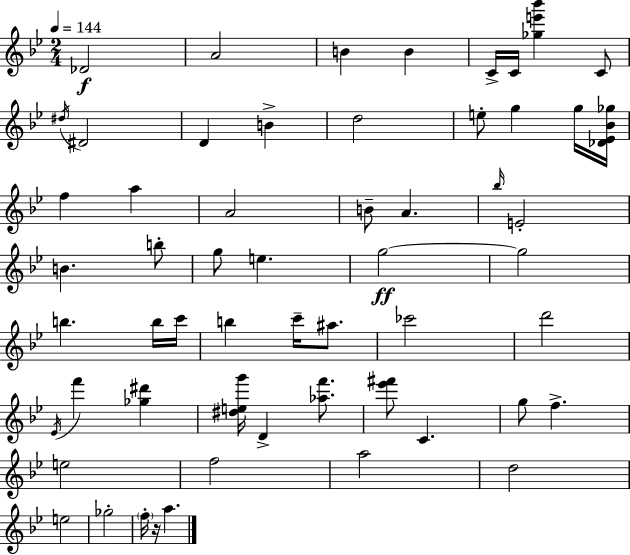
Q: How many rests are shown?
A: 1